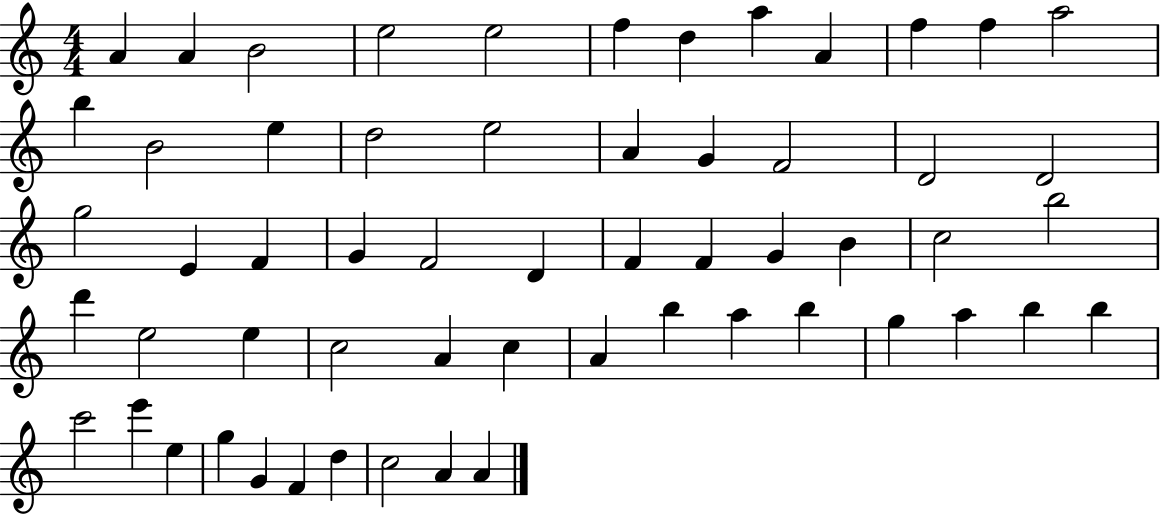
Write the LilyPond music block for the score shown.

{
  \clef treble
  \numericTimeSignature
  \time 4/4
  \key c \major
  a'4 a'4 b'2 | e''2 e''2 | f''4 d''4 a''4 a'4 | f''4 f''4 a''2 | \break b''4 b'2 e''4 | d''2 e''2 | a'4 g'4 f'2 | d'2 d'2 | \break g''2 e'4 f'4 | g'4 f'2 d'4 | f'4 f'4 g'4 b'4 | c''2 b''2 | \break d'''4 e''2 e''4 | c''2 a'4 c''4 | a'4 b''4 a''4 b''4 | g''4 a''4 b''4 b''4 | \break c'''2 e'''4 e''4 | g''4 g'4 f'4 d''4 | c''2 a'4 a'4 | \bar "|."
}